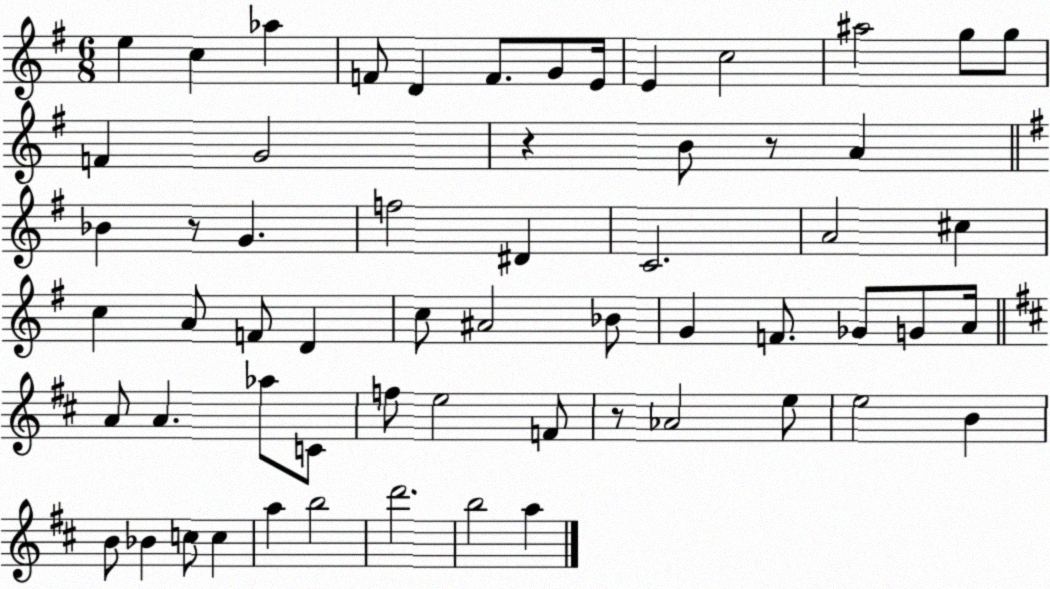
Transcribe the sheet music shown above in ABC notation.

X:1
T:
M:6/8
L:1/8
K:G
e2 c2 _a2 | =F D2 =F3/2 G E/2 | E2 c4 | ^a4 g g |
=F2 G4 | z2 B z A2 ||
K:G
_B2 z G3 | =f4 ^D2 | C6 | A4 ^c2 |
c2 A =F D2 | c ^A4 _B | G2 =F3/2 _G =G A/2 ||
K:D
A A3 _a =C | =f e4 =F | z _A4 e | e4 B2 |
B _B2 =c =c2 | a2 b4 | d'6 | b4 a2 |]